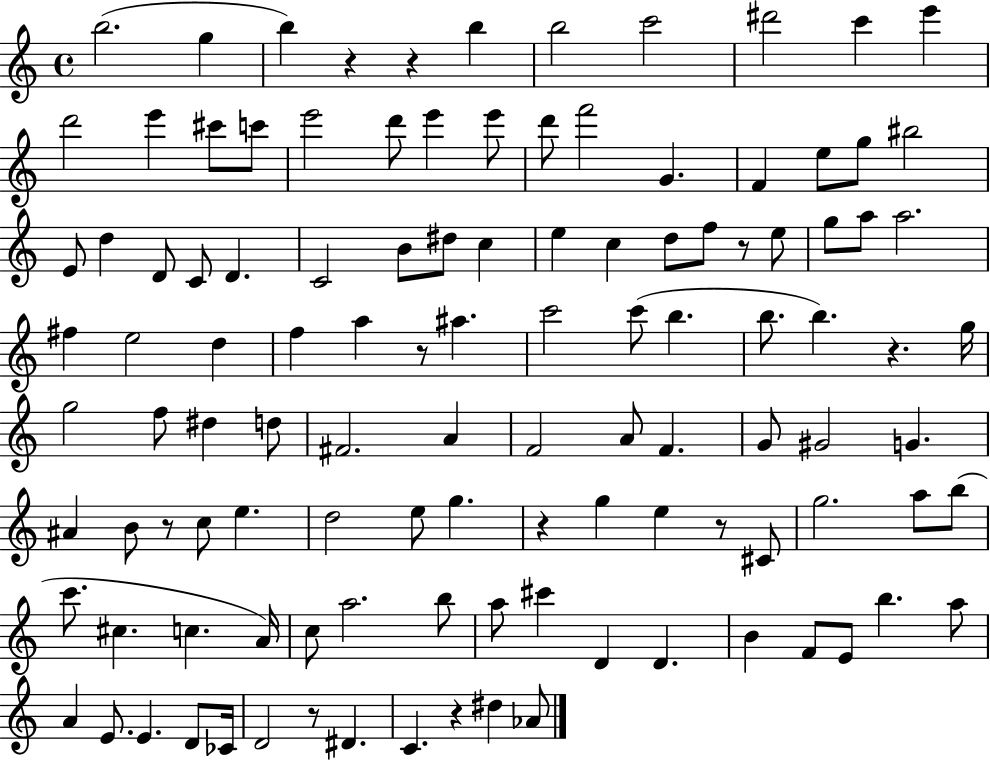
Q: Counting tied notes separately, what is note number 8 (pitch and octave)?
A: C6